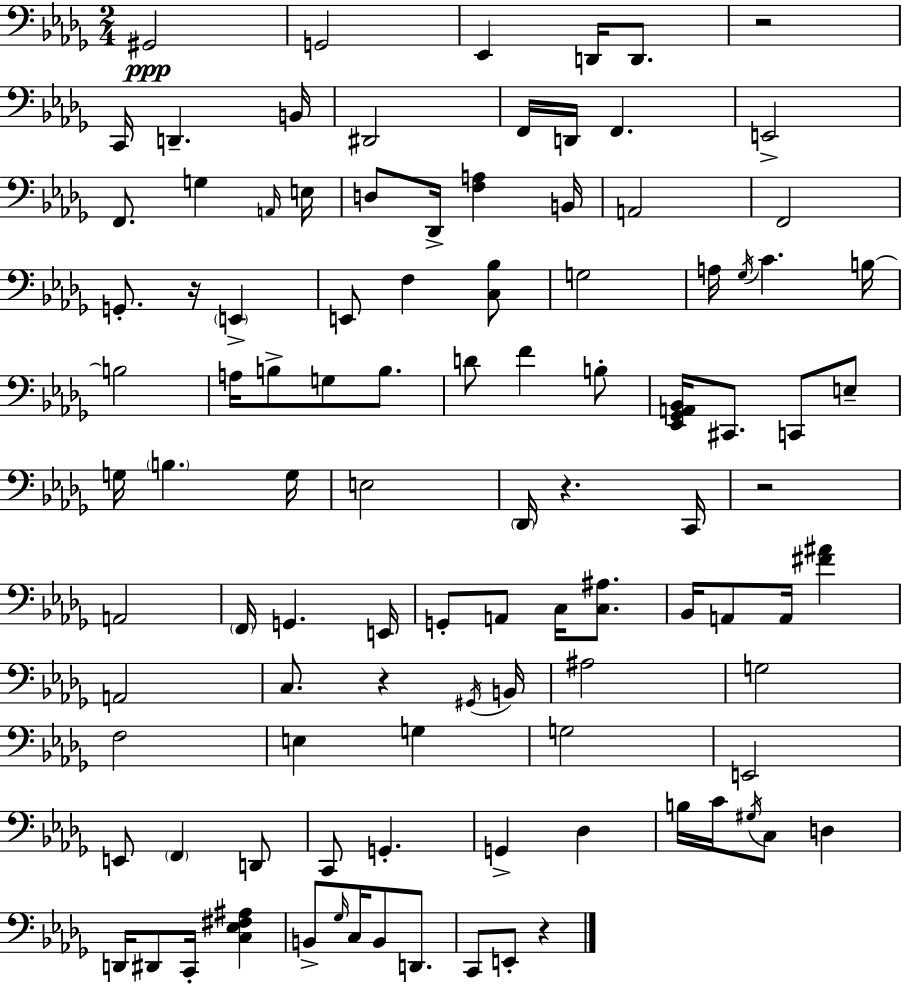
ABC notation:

X:1
T:
M:2/4
L:1/8
K:Bbm clef=bass
!ppp!^G,,4 | =G,,4 | E,,2 =D,,/2 =D,,3/2 | z4 |
C,,/2 !tenuto!=D,,3 =B,,/2 | ^D,,4 | F,,/2 =D,,/2 F,,3 | !accent!=E,,4 |
F,,3/2 =G,2 {=A,,/2} =E,/2 | =D, !accent!_D,,/2 [F,=A,]2 =B,,/2 | =A,,4 | F,,4 |
.=G,,3/2 z/2 !accent!=E,,2 | =E,, F,2 [C,B,] | =G,4 | =A,/2 {/G,/2} C3 =B,/2- |
=B,4 | =A,/2 !accent!=B, =G, =B,3/2 | =D F2 .=B, | [E,,G,,=A,,B,,]/2 ^C,,3/2 =C,, !tenuto!=E, |
=G,/2 =B,3 =G,/2 | =E,4 | D,,/2 z3 C,,/2 | z4 |
=A,,4 | F,,/2 =G,,3 =E,,/2 | .=G,, =A,, C,/2 [C,^A,]3/2 | B,,/2 =A,, =A,,/2 [^F^A]2 |
=A,,4 | C,3/2 z2 {/^G,,/2} =B,,/2 | ^A,4 | =G,4 |
F,4 | =E,2 =G,2 | =G,4 | =E,,4 |
=E,, F,,2 =D,, | C,, .=G,,3 | !accent!=G,,2 D,2 | =B,/2 C/2 {/^G,/2} C, =D,2 |
=D,,/2 ^D,, .C,,/2 [C,E,^F,^A,]2 | !accent!=B,, {G,/2} C,/2 =B,, =D,,3/2 | C,, .=E,, z2 |]